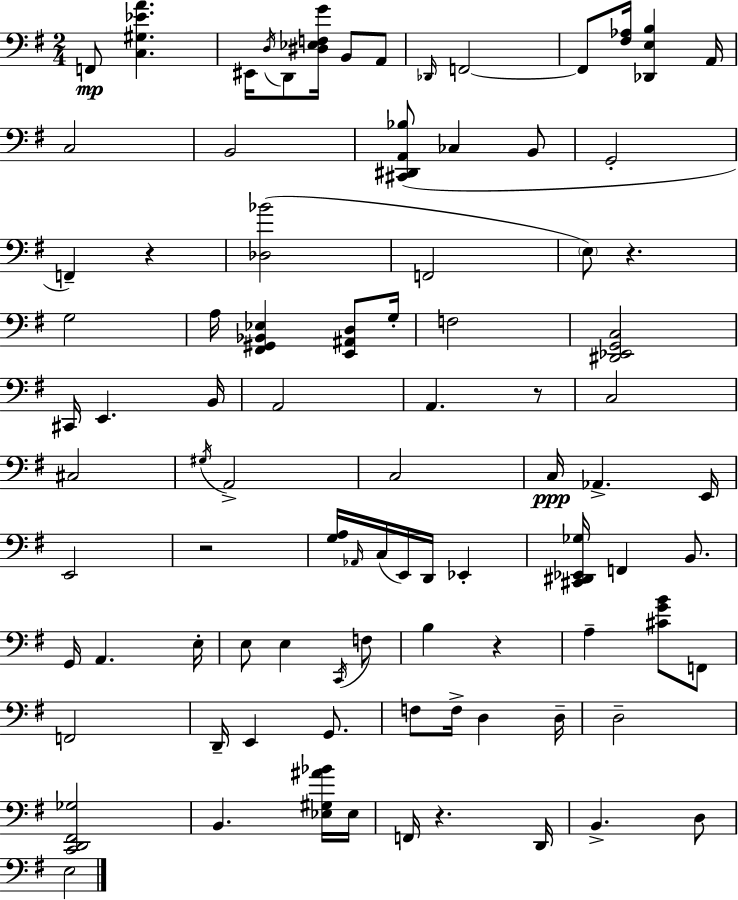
{
  \clef bass
  \numericTimeSignature
  \time 2/4
  \key e \minor
  f,8\mp <c gis ees' a'>4. | eis,16 \acciaccatura { d16 } d,8 <dis ees f g'>16 b,8 a,8 | \grace { des,16 } f,2~ | f,8 <fis aes>16 <des, e b>4 a,16 | \break c2 | b,2 | <cis, dis, a, bes>8( ces4 b,8 | g,2-. | \break f,4--) r4 | <des bes'>2( | f,2 | \parenthesize e8) r4. | \break g2 | a16 <fis, gis, bes, ees>4 <e, ais, d>8 g16-. | f2 | <dis, ees, g, c>2 | \break cis,16 e,4. b,16 | a,2 | a,4. r8 | c2 | \break cis2 | \acciaccatura { gis16 } a,2-> | c2 | c16\ppp aes,4.-> e,16 | \break e,2 | r2 | <g a>16 \grace { aes,16 }( c16 e,16) d,16 ees,4-. | <cis, dis, ees, ges>16 f,4 b,8. | \break g,16 a,4. e16-. | e8 e4 \acciaccatura { c,16 } f8 | b4 r4 | a4-- <cis' g' b'>8 f,8 | \break f,2 | d,16-- e,4 g,8. | f8 f16-> d4 d16-- | d2-- | \break <c, d, fis, ges>2 | b,4. <ees gis ais' bes'>16 ees16 | f,16 r4. d,16 | b,4.-> d8 | \break e2 | \bar "|."
}